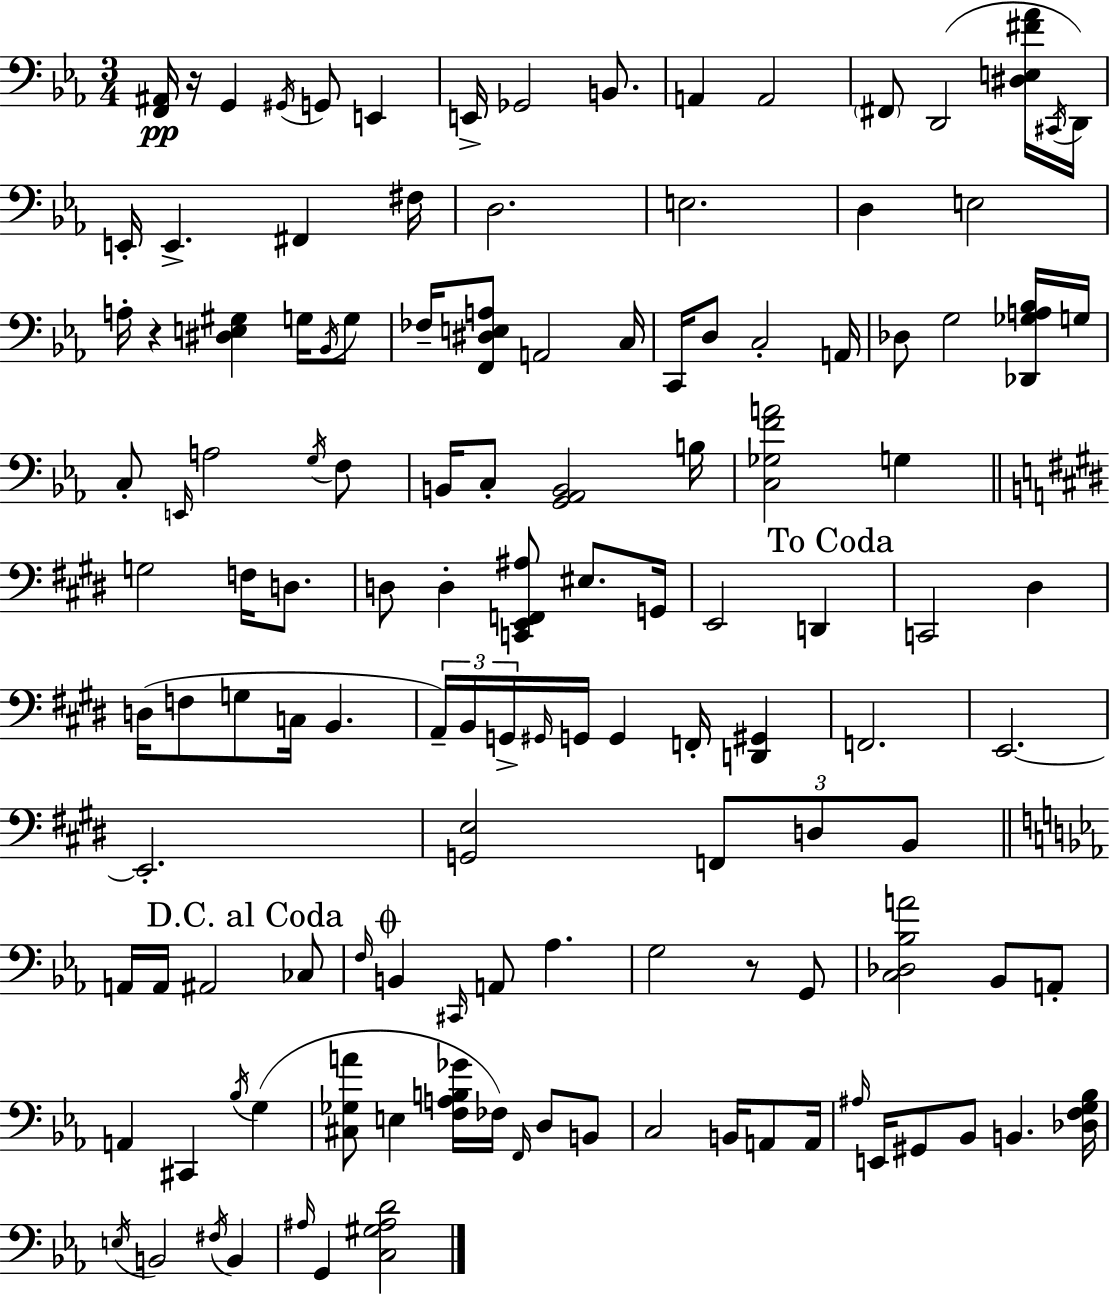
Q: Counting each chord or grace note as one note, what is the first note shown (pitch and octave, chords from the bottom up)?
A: [F2,A#2]